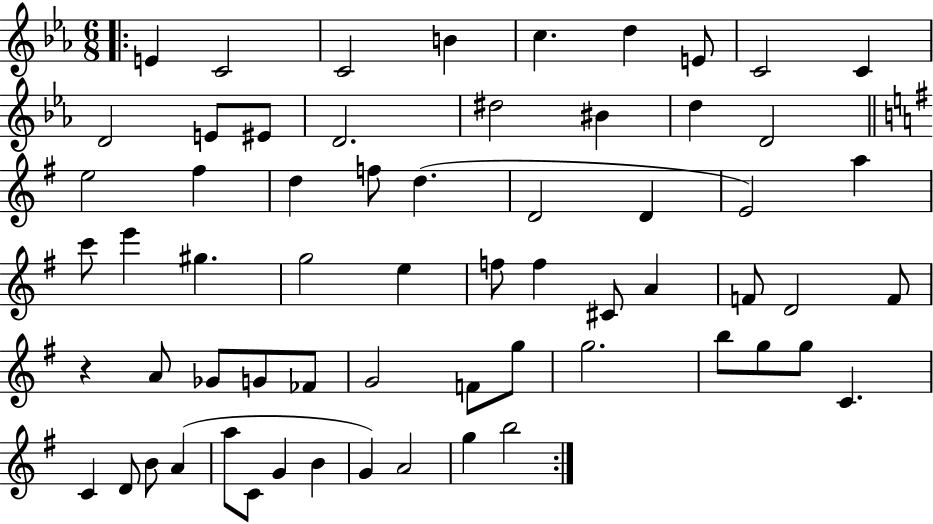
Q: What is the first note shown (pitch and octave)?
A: E4